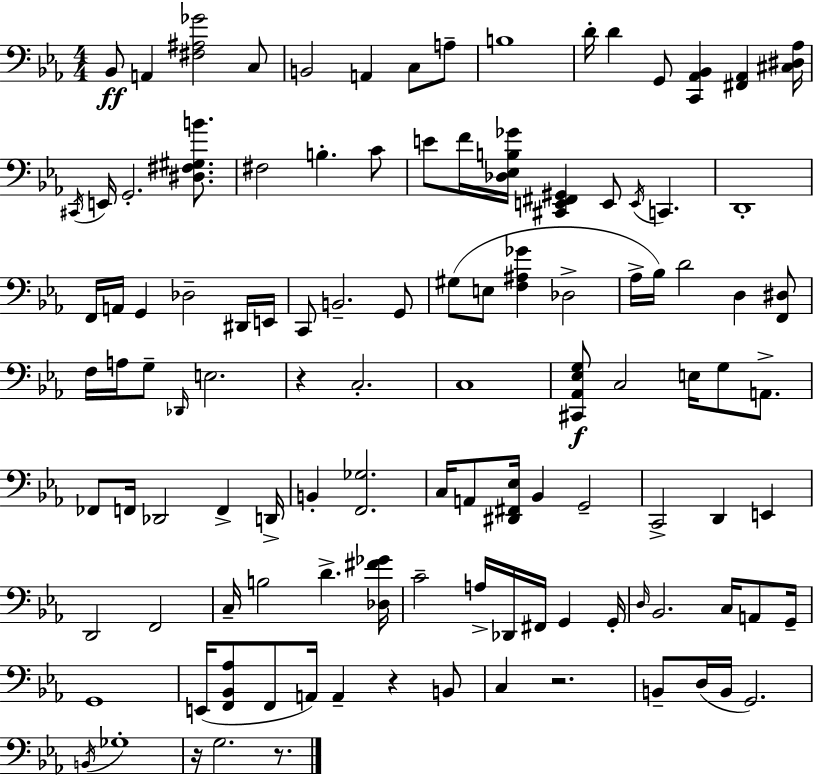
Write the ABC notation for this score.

X:1
T:
M:4/4
L:1/8
K:Cm clef=bass
!ff!B,, =A,,2 [^F,^A,_G]4 C, | =B,,4 =A,,2 C, !tenuto!=A, | =B,8 | .D/2 D2 G,, [C,,A,,B,,]2 [^F,,A,,]2 [^C,^D,A,]/2 |
{/^C,,/2} =E,,/2 .G,,6 [^D,^F,^G,=B]3/2 | ^F,4 .=B,3 C | =E F/2 [_D,_E,=B,_G]/2 [^C,,=E,,^F,,^G,,]2 =E,, {/=E,,/2} =C,,3 | .D,,8 |
F,,/2 =A,,/2 G,,2 !tenuto!_D,4 ^D,,/2 =E,,/2 | C,, !tenuto!=B,,6 G,, | (^G, =E, [F,^A,_G]2 !accent!_D,4 | !accent!A,/2 B,/2) D4 D,2 [F,,^D,] |
F,/2 =A,/2 !tenuto!G, {_D,,/2} =E,6 | z2 .C,6 | C,8 | !f![^C,,A,,E,G,] =C,4 =E,/2 G, !accent!=A,,3/2 |
_F,, =F,,/2 _D,,4 !accent!=F,,2 !accent!=D,,/2 | .=B,,2 [F,,_G,]6 | C,/2 =A,, [^D,,^F,,E,]/2 B,,2 !tenuto!G,,4 | !accent!C,,4 D,,2 =E,,2 |
D,,4 F,,4 | !tenuto!C,/2 =B,4 !accent!D3 [_D,^F_G]/2 | !tenuto!C4 !accent!=A,/2 _D,,/2 ^F,,/2 G,,2 .G,,/2 | {D,/2} B,,6 C,/2 =A,, !tenuto!G,,/2 |
G,,8 | (=E,,/2 [F,,B,,A,] F,, =A,,/2) !tenuto!=A,,2 z2 =B,, | C,2 z6 | !tenuto!=B,, (D,/2 =B,,/2 G,,6) |
{/=B,,/2} ._G,8 | z/2 G,6 z3/2 |]